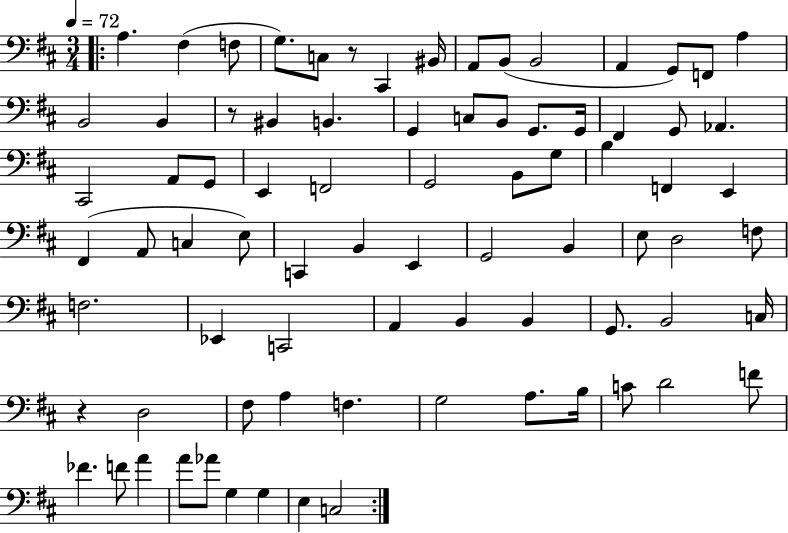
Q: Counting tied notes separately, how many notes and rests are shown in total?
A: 80